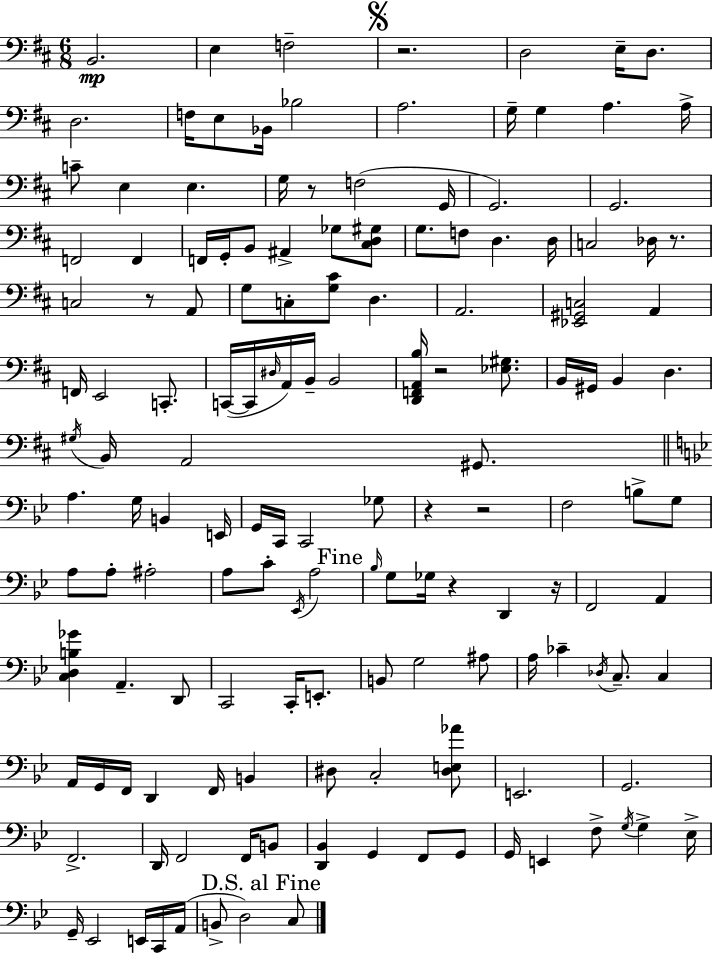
B2/h. E3/q F3/h R/h. D3/h E3/s D3/e. D3/h. F3/s E3/e Bb2/s Bb3/h A3/h. G3/s G3/q A3/q. A3/s C4/e E3/q E3/q. G3/s R/e F3/h G2/s G2/h. G2/h. F2/h F2/q F2/s G2/s B2/e A#2/q Gb3/e [C#3,D3,G#3]/e G3/e. F3/e D3/q. D3/s C3/h Db3/s R/e. C3/h R/e A2/e G3/e C3/e [G3,C#4]/e D3/q. A2/h. [Eb2,G#2,C3]/h A2/q F2/s E2/h C2/e. C2/s C2/s {D#3/s} A2/s B2/s B2/h [D2,F2,A2,B3]/s R/h [Eb3,G#3]/e. B2/s G#2/s B2/q D3/q. {G#3/s} B2/s A2/h G#2/e. A3/q. G3/s B2/q E2/s G2/s C2/s C2/h Gb3/e R/q R/h F3/h B3/e G3/e A3/e A3/e A#3/h A3/e C4/e {Eb2/s} A3/h {Bb3/s} G3/e Gb3/s R/q D2/q R/s F2/h A2/q [C3,D3,B3,Gb4]/q A2/q. D2/e C2/h C2/s E2/e. B2/e G3/h A#3/e A3/s Cb4/q {Db3/s} C3/e. C3/q A2/s G2/s F2/s D2/q F2/s B2/q D#3/e C3/h [D#3,E3,Ab4]/e E2/h. G2/h. F2/h. D2/s F2/h F2/s B2/e [D2,Bb2]/q G2/q F2/e G2/e G2/s E2/q F3/e {G3/s} G3/q Eb3/s G2/s Eb2/h E2/s C2/s A2/s B2/e D3/h C3/e